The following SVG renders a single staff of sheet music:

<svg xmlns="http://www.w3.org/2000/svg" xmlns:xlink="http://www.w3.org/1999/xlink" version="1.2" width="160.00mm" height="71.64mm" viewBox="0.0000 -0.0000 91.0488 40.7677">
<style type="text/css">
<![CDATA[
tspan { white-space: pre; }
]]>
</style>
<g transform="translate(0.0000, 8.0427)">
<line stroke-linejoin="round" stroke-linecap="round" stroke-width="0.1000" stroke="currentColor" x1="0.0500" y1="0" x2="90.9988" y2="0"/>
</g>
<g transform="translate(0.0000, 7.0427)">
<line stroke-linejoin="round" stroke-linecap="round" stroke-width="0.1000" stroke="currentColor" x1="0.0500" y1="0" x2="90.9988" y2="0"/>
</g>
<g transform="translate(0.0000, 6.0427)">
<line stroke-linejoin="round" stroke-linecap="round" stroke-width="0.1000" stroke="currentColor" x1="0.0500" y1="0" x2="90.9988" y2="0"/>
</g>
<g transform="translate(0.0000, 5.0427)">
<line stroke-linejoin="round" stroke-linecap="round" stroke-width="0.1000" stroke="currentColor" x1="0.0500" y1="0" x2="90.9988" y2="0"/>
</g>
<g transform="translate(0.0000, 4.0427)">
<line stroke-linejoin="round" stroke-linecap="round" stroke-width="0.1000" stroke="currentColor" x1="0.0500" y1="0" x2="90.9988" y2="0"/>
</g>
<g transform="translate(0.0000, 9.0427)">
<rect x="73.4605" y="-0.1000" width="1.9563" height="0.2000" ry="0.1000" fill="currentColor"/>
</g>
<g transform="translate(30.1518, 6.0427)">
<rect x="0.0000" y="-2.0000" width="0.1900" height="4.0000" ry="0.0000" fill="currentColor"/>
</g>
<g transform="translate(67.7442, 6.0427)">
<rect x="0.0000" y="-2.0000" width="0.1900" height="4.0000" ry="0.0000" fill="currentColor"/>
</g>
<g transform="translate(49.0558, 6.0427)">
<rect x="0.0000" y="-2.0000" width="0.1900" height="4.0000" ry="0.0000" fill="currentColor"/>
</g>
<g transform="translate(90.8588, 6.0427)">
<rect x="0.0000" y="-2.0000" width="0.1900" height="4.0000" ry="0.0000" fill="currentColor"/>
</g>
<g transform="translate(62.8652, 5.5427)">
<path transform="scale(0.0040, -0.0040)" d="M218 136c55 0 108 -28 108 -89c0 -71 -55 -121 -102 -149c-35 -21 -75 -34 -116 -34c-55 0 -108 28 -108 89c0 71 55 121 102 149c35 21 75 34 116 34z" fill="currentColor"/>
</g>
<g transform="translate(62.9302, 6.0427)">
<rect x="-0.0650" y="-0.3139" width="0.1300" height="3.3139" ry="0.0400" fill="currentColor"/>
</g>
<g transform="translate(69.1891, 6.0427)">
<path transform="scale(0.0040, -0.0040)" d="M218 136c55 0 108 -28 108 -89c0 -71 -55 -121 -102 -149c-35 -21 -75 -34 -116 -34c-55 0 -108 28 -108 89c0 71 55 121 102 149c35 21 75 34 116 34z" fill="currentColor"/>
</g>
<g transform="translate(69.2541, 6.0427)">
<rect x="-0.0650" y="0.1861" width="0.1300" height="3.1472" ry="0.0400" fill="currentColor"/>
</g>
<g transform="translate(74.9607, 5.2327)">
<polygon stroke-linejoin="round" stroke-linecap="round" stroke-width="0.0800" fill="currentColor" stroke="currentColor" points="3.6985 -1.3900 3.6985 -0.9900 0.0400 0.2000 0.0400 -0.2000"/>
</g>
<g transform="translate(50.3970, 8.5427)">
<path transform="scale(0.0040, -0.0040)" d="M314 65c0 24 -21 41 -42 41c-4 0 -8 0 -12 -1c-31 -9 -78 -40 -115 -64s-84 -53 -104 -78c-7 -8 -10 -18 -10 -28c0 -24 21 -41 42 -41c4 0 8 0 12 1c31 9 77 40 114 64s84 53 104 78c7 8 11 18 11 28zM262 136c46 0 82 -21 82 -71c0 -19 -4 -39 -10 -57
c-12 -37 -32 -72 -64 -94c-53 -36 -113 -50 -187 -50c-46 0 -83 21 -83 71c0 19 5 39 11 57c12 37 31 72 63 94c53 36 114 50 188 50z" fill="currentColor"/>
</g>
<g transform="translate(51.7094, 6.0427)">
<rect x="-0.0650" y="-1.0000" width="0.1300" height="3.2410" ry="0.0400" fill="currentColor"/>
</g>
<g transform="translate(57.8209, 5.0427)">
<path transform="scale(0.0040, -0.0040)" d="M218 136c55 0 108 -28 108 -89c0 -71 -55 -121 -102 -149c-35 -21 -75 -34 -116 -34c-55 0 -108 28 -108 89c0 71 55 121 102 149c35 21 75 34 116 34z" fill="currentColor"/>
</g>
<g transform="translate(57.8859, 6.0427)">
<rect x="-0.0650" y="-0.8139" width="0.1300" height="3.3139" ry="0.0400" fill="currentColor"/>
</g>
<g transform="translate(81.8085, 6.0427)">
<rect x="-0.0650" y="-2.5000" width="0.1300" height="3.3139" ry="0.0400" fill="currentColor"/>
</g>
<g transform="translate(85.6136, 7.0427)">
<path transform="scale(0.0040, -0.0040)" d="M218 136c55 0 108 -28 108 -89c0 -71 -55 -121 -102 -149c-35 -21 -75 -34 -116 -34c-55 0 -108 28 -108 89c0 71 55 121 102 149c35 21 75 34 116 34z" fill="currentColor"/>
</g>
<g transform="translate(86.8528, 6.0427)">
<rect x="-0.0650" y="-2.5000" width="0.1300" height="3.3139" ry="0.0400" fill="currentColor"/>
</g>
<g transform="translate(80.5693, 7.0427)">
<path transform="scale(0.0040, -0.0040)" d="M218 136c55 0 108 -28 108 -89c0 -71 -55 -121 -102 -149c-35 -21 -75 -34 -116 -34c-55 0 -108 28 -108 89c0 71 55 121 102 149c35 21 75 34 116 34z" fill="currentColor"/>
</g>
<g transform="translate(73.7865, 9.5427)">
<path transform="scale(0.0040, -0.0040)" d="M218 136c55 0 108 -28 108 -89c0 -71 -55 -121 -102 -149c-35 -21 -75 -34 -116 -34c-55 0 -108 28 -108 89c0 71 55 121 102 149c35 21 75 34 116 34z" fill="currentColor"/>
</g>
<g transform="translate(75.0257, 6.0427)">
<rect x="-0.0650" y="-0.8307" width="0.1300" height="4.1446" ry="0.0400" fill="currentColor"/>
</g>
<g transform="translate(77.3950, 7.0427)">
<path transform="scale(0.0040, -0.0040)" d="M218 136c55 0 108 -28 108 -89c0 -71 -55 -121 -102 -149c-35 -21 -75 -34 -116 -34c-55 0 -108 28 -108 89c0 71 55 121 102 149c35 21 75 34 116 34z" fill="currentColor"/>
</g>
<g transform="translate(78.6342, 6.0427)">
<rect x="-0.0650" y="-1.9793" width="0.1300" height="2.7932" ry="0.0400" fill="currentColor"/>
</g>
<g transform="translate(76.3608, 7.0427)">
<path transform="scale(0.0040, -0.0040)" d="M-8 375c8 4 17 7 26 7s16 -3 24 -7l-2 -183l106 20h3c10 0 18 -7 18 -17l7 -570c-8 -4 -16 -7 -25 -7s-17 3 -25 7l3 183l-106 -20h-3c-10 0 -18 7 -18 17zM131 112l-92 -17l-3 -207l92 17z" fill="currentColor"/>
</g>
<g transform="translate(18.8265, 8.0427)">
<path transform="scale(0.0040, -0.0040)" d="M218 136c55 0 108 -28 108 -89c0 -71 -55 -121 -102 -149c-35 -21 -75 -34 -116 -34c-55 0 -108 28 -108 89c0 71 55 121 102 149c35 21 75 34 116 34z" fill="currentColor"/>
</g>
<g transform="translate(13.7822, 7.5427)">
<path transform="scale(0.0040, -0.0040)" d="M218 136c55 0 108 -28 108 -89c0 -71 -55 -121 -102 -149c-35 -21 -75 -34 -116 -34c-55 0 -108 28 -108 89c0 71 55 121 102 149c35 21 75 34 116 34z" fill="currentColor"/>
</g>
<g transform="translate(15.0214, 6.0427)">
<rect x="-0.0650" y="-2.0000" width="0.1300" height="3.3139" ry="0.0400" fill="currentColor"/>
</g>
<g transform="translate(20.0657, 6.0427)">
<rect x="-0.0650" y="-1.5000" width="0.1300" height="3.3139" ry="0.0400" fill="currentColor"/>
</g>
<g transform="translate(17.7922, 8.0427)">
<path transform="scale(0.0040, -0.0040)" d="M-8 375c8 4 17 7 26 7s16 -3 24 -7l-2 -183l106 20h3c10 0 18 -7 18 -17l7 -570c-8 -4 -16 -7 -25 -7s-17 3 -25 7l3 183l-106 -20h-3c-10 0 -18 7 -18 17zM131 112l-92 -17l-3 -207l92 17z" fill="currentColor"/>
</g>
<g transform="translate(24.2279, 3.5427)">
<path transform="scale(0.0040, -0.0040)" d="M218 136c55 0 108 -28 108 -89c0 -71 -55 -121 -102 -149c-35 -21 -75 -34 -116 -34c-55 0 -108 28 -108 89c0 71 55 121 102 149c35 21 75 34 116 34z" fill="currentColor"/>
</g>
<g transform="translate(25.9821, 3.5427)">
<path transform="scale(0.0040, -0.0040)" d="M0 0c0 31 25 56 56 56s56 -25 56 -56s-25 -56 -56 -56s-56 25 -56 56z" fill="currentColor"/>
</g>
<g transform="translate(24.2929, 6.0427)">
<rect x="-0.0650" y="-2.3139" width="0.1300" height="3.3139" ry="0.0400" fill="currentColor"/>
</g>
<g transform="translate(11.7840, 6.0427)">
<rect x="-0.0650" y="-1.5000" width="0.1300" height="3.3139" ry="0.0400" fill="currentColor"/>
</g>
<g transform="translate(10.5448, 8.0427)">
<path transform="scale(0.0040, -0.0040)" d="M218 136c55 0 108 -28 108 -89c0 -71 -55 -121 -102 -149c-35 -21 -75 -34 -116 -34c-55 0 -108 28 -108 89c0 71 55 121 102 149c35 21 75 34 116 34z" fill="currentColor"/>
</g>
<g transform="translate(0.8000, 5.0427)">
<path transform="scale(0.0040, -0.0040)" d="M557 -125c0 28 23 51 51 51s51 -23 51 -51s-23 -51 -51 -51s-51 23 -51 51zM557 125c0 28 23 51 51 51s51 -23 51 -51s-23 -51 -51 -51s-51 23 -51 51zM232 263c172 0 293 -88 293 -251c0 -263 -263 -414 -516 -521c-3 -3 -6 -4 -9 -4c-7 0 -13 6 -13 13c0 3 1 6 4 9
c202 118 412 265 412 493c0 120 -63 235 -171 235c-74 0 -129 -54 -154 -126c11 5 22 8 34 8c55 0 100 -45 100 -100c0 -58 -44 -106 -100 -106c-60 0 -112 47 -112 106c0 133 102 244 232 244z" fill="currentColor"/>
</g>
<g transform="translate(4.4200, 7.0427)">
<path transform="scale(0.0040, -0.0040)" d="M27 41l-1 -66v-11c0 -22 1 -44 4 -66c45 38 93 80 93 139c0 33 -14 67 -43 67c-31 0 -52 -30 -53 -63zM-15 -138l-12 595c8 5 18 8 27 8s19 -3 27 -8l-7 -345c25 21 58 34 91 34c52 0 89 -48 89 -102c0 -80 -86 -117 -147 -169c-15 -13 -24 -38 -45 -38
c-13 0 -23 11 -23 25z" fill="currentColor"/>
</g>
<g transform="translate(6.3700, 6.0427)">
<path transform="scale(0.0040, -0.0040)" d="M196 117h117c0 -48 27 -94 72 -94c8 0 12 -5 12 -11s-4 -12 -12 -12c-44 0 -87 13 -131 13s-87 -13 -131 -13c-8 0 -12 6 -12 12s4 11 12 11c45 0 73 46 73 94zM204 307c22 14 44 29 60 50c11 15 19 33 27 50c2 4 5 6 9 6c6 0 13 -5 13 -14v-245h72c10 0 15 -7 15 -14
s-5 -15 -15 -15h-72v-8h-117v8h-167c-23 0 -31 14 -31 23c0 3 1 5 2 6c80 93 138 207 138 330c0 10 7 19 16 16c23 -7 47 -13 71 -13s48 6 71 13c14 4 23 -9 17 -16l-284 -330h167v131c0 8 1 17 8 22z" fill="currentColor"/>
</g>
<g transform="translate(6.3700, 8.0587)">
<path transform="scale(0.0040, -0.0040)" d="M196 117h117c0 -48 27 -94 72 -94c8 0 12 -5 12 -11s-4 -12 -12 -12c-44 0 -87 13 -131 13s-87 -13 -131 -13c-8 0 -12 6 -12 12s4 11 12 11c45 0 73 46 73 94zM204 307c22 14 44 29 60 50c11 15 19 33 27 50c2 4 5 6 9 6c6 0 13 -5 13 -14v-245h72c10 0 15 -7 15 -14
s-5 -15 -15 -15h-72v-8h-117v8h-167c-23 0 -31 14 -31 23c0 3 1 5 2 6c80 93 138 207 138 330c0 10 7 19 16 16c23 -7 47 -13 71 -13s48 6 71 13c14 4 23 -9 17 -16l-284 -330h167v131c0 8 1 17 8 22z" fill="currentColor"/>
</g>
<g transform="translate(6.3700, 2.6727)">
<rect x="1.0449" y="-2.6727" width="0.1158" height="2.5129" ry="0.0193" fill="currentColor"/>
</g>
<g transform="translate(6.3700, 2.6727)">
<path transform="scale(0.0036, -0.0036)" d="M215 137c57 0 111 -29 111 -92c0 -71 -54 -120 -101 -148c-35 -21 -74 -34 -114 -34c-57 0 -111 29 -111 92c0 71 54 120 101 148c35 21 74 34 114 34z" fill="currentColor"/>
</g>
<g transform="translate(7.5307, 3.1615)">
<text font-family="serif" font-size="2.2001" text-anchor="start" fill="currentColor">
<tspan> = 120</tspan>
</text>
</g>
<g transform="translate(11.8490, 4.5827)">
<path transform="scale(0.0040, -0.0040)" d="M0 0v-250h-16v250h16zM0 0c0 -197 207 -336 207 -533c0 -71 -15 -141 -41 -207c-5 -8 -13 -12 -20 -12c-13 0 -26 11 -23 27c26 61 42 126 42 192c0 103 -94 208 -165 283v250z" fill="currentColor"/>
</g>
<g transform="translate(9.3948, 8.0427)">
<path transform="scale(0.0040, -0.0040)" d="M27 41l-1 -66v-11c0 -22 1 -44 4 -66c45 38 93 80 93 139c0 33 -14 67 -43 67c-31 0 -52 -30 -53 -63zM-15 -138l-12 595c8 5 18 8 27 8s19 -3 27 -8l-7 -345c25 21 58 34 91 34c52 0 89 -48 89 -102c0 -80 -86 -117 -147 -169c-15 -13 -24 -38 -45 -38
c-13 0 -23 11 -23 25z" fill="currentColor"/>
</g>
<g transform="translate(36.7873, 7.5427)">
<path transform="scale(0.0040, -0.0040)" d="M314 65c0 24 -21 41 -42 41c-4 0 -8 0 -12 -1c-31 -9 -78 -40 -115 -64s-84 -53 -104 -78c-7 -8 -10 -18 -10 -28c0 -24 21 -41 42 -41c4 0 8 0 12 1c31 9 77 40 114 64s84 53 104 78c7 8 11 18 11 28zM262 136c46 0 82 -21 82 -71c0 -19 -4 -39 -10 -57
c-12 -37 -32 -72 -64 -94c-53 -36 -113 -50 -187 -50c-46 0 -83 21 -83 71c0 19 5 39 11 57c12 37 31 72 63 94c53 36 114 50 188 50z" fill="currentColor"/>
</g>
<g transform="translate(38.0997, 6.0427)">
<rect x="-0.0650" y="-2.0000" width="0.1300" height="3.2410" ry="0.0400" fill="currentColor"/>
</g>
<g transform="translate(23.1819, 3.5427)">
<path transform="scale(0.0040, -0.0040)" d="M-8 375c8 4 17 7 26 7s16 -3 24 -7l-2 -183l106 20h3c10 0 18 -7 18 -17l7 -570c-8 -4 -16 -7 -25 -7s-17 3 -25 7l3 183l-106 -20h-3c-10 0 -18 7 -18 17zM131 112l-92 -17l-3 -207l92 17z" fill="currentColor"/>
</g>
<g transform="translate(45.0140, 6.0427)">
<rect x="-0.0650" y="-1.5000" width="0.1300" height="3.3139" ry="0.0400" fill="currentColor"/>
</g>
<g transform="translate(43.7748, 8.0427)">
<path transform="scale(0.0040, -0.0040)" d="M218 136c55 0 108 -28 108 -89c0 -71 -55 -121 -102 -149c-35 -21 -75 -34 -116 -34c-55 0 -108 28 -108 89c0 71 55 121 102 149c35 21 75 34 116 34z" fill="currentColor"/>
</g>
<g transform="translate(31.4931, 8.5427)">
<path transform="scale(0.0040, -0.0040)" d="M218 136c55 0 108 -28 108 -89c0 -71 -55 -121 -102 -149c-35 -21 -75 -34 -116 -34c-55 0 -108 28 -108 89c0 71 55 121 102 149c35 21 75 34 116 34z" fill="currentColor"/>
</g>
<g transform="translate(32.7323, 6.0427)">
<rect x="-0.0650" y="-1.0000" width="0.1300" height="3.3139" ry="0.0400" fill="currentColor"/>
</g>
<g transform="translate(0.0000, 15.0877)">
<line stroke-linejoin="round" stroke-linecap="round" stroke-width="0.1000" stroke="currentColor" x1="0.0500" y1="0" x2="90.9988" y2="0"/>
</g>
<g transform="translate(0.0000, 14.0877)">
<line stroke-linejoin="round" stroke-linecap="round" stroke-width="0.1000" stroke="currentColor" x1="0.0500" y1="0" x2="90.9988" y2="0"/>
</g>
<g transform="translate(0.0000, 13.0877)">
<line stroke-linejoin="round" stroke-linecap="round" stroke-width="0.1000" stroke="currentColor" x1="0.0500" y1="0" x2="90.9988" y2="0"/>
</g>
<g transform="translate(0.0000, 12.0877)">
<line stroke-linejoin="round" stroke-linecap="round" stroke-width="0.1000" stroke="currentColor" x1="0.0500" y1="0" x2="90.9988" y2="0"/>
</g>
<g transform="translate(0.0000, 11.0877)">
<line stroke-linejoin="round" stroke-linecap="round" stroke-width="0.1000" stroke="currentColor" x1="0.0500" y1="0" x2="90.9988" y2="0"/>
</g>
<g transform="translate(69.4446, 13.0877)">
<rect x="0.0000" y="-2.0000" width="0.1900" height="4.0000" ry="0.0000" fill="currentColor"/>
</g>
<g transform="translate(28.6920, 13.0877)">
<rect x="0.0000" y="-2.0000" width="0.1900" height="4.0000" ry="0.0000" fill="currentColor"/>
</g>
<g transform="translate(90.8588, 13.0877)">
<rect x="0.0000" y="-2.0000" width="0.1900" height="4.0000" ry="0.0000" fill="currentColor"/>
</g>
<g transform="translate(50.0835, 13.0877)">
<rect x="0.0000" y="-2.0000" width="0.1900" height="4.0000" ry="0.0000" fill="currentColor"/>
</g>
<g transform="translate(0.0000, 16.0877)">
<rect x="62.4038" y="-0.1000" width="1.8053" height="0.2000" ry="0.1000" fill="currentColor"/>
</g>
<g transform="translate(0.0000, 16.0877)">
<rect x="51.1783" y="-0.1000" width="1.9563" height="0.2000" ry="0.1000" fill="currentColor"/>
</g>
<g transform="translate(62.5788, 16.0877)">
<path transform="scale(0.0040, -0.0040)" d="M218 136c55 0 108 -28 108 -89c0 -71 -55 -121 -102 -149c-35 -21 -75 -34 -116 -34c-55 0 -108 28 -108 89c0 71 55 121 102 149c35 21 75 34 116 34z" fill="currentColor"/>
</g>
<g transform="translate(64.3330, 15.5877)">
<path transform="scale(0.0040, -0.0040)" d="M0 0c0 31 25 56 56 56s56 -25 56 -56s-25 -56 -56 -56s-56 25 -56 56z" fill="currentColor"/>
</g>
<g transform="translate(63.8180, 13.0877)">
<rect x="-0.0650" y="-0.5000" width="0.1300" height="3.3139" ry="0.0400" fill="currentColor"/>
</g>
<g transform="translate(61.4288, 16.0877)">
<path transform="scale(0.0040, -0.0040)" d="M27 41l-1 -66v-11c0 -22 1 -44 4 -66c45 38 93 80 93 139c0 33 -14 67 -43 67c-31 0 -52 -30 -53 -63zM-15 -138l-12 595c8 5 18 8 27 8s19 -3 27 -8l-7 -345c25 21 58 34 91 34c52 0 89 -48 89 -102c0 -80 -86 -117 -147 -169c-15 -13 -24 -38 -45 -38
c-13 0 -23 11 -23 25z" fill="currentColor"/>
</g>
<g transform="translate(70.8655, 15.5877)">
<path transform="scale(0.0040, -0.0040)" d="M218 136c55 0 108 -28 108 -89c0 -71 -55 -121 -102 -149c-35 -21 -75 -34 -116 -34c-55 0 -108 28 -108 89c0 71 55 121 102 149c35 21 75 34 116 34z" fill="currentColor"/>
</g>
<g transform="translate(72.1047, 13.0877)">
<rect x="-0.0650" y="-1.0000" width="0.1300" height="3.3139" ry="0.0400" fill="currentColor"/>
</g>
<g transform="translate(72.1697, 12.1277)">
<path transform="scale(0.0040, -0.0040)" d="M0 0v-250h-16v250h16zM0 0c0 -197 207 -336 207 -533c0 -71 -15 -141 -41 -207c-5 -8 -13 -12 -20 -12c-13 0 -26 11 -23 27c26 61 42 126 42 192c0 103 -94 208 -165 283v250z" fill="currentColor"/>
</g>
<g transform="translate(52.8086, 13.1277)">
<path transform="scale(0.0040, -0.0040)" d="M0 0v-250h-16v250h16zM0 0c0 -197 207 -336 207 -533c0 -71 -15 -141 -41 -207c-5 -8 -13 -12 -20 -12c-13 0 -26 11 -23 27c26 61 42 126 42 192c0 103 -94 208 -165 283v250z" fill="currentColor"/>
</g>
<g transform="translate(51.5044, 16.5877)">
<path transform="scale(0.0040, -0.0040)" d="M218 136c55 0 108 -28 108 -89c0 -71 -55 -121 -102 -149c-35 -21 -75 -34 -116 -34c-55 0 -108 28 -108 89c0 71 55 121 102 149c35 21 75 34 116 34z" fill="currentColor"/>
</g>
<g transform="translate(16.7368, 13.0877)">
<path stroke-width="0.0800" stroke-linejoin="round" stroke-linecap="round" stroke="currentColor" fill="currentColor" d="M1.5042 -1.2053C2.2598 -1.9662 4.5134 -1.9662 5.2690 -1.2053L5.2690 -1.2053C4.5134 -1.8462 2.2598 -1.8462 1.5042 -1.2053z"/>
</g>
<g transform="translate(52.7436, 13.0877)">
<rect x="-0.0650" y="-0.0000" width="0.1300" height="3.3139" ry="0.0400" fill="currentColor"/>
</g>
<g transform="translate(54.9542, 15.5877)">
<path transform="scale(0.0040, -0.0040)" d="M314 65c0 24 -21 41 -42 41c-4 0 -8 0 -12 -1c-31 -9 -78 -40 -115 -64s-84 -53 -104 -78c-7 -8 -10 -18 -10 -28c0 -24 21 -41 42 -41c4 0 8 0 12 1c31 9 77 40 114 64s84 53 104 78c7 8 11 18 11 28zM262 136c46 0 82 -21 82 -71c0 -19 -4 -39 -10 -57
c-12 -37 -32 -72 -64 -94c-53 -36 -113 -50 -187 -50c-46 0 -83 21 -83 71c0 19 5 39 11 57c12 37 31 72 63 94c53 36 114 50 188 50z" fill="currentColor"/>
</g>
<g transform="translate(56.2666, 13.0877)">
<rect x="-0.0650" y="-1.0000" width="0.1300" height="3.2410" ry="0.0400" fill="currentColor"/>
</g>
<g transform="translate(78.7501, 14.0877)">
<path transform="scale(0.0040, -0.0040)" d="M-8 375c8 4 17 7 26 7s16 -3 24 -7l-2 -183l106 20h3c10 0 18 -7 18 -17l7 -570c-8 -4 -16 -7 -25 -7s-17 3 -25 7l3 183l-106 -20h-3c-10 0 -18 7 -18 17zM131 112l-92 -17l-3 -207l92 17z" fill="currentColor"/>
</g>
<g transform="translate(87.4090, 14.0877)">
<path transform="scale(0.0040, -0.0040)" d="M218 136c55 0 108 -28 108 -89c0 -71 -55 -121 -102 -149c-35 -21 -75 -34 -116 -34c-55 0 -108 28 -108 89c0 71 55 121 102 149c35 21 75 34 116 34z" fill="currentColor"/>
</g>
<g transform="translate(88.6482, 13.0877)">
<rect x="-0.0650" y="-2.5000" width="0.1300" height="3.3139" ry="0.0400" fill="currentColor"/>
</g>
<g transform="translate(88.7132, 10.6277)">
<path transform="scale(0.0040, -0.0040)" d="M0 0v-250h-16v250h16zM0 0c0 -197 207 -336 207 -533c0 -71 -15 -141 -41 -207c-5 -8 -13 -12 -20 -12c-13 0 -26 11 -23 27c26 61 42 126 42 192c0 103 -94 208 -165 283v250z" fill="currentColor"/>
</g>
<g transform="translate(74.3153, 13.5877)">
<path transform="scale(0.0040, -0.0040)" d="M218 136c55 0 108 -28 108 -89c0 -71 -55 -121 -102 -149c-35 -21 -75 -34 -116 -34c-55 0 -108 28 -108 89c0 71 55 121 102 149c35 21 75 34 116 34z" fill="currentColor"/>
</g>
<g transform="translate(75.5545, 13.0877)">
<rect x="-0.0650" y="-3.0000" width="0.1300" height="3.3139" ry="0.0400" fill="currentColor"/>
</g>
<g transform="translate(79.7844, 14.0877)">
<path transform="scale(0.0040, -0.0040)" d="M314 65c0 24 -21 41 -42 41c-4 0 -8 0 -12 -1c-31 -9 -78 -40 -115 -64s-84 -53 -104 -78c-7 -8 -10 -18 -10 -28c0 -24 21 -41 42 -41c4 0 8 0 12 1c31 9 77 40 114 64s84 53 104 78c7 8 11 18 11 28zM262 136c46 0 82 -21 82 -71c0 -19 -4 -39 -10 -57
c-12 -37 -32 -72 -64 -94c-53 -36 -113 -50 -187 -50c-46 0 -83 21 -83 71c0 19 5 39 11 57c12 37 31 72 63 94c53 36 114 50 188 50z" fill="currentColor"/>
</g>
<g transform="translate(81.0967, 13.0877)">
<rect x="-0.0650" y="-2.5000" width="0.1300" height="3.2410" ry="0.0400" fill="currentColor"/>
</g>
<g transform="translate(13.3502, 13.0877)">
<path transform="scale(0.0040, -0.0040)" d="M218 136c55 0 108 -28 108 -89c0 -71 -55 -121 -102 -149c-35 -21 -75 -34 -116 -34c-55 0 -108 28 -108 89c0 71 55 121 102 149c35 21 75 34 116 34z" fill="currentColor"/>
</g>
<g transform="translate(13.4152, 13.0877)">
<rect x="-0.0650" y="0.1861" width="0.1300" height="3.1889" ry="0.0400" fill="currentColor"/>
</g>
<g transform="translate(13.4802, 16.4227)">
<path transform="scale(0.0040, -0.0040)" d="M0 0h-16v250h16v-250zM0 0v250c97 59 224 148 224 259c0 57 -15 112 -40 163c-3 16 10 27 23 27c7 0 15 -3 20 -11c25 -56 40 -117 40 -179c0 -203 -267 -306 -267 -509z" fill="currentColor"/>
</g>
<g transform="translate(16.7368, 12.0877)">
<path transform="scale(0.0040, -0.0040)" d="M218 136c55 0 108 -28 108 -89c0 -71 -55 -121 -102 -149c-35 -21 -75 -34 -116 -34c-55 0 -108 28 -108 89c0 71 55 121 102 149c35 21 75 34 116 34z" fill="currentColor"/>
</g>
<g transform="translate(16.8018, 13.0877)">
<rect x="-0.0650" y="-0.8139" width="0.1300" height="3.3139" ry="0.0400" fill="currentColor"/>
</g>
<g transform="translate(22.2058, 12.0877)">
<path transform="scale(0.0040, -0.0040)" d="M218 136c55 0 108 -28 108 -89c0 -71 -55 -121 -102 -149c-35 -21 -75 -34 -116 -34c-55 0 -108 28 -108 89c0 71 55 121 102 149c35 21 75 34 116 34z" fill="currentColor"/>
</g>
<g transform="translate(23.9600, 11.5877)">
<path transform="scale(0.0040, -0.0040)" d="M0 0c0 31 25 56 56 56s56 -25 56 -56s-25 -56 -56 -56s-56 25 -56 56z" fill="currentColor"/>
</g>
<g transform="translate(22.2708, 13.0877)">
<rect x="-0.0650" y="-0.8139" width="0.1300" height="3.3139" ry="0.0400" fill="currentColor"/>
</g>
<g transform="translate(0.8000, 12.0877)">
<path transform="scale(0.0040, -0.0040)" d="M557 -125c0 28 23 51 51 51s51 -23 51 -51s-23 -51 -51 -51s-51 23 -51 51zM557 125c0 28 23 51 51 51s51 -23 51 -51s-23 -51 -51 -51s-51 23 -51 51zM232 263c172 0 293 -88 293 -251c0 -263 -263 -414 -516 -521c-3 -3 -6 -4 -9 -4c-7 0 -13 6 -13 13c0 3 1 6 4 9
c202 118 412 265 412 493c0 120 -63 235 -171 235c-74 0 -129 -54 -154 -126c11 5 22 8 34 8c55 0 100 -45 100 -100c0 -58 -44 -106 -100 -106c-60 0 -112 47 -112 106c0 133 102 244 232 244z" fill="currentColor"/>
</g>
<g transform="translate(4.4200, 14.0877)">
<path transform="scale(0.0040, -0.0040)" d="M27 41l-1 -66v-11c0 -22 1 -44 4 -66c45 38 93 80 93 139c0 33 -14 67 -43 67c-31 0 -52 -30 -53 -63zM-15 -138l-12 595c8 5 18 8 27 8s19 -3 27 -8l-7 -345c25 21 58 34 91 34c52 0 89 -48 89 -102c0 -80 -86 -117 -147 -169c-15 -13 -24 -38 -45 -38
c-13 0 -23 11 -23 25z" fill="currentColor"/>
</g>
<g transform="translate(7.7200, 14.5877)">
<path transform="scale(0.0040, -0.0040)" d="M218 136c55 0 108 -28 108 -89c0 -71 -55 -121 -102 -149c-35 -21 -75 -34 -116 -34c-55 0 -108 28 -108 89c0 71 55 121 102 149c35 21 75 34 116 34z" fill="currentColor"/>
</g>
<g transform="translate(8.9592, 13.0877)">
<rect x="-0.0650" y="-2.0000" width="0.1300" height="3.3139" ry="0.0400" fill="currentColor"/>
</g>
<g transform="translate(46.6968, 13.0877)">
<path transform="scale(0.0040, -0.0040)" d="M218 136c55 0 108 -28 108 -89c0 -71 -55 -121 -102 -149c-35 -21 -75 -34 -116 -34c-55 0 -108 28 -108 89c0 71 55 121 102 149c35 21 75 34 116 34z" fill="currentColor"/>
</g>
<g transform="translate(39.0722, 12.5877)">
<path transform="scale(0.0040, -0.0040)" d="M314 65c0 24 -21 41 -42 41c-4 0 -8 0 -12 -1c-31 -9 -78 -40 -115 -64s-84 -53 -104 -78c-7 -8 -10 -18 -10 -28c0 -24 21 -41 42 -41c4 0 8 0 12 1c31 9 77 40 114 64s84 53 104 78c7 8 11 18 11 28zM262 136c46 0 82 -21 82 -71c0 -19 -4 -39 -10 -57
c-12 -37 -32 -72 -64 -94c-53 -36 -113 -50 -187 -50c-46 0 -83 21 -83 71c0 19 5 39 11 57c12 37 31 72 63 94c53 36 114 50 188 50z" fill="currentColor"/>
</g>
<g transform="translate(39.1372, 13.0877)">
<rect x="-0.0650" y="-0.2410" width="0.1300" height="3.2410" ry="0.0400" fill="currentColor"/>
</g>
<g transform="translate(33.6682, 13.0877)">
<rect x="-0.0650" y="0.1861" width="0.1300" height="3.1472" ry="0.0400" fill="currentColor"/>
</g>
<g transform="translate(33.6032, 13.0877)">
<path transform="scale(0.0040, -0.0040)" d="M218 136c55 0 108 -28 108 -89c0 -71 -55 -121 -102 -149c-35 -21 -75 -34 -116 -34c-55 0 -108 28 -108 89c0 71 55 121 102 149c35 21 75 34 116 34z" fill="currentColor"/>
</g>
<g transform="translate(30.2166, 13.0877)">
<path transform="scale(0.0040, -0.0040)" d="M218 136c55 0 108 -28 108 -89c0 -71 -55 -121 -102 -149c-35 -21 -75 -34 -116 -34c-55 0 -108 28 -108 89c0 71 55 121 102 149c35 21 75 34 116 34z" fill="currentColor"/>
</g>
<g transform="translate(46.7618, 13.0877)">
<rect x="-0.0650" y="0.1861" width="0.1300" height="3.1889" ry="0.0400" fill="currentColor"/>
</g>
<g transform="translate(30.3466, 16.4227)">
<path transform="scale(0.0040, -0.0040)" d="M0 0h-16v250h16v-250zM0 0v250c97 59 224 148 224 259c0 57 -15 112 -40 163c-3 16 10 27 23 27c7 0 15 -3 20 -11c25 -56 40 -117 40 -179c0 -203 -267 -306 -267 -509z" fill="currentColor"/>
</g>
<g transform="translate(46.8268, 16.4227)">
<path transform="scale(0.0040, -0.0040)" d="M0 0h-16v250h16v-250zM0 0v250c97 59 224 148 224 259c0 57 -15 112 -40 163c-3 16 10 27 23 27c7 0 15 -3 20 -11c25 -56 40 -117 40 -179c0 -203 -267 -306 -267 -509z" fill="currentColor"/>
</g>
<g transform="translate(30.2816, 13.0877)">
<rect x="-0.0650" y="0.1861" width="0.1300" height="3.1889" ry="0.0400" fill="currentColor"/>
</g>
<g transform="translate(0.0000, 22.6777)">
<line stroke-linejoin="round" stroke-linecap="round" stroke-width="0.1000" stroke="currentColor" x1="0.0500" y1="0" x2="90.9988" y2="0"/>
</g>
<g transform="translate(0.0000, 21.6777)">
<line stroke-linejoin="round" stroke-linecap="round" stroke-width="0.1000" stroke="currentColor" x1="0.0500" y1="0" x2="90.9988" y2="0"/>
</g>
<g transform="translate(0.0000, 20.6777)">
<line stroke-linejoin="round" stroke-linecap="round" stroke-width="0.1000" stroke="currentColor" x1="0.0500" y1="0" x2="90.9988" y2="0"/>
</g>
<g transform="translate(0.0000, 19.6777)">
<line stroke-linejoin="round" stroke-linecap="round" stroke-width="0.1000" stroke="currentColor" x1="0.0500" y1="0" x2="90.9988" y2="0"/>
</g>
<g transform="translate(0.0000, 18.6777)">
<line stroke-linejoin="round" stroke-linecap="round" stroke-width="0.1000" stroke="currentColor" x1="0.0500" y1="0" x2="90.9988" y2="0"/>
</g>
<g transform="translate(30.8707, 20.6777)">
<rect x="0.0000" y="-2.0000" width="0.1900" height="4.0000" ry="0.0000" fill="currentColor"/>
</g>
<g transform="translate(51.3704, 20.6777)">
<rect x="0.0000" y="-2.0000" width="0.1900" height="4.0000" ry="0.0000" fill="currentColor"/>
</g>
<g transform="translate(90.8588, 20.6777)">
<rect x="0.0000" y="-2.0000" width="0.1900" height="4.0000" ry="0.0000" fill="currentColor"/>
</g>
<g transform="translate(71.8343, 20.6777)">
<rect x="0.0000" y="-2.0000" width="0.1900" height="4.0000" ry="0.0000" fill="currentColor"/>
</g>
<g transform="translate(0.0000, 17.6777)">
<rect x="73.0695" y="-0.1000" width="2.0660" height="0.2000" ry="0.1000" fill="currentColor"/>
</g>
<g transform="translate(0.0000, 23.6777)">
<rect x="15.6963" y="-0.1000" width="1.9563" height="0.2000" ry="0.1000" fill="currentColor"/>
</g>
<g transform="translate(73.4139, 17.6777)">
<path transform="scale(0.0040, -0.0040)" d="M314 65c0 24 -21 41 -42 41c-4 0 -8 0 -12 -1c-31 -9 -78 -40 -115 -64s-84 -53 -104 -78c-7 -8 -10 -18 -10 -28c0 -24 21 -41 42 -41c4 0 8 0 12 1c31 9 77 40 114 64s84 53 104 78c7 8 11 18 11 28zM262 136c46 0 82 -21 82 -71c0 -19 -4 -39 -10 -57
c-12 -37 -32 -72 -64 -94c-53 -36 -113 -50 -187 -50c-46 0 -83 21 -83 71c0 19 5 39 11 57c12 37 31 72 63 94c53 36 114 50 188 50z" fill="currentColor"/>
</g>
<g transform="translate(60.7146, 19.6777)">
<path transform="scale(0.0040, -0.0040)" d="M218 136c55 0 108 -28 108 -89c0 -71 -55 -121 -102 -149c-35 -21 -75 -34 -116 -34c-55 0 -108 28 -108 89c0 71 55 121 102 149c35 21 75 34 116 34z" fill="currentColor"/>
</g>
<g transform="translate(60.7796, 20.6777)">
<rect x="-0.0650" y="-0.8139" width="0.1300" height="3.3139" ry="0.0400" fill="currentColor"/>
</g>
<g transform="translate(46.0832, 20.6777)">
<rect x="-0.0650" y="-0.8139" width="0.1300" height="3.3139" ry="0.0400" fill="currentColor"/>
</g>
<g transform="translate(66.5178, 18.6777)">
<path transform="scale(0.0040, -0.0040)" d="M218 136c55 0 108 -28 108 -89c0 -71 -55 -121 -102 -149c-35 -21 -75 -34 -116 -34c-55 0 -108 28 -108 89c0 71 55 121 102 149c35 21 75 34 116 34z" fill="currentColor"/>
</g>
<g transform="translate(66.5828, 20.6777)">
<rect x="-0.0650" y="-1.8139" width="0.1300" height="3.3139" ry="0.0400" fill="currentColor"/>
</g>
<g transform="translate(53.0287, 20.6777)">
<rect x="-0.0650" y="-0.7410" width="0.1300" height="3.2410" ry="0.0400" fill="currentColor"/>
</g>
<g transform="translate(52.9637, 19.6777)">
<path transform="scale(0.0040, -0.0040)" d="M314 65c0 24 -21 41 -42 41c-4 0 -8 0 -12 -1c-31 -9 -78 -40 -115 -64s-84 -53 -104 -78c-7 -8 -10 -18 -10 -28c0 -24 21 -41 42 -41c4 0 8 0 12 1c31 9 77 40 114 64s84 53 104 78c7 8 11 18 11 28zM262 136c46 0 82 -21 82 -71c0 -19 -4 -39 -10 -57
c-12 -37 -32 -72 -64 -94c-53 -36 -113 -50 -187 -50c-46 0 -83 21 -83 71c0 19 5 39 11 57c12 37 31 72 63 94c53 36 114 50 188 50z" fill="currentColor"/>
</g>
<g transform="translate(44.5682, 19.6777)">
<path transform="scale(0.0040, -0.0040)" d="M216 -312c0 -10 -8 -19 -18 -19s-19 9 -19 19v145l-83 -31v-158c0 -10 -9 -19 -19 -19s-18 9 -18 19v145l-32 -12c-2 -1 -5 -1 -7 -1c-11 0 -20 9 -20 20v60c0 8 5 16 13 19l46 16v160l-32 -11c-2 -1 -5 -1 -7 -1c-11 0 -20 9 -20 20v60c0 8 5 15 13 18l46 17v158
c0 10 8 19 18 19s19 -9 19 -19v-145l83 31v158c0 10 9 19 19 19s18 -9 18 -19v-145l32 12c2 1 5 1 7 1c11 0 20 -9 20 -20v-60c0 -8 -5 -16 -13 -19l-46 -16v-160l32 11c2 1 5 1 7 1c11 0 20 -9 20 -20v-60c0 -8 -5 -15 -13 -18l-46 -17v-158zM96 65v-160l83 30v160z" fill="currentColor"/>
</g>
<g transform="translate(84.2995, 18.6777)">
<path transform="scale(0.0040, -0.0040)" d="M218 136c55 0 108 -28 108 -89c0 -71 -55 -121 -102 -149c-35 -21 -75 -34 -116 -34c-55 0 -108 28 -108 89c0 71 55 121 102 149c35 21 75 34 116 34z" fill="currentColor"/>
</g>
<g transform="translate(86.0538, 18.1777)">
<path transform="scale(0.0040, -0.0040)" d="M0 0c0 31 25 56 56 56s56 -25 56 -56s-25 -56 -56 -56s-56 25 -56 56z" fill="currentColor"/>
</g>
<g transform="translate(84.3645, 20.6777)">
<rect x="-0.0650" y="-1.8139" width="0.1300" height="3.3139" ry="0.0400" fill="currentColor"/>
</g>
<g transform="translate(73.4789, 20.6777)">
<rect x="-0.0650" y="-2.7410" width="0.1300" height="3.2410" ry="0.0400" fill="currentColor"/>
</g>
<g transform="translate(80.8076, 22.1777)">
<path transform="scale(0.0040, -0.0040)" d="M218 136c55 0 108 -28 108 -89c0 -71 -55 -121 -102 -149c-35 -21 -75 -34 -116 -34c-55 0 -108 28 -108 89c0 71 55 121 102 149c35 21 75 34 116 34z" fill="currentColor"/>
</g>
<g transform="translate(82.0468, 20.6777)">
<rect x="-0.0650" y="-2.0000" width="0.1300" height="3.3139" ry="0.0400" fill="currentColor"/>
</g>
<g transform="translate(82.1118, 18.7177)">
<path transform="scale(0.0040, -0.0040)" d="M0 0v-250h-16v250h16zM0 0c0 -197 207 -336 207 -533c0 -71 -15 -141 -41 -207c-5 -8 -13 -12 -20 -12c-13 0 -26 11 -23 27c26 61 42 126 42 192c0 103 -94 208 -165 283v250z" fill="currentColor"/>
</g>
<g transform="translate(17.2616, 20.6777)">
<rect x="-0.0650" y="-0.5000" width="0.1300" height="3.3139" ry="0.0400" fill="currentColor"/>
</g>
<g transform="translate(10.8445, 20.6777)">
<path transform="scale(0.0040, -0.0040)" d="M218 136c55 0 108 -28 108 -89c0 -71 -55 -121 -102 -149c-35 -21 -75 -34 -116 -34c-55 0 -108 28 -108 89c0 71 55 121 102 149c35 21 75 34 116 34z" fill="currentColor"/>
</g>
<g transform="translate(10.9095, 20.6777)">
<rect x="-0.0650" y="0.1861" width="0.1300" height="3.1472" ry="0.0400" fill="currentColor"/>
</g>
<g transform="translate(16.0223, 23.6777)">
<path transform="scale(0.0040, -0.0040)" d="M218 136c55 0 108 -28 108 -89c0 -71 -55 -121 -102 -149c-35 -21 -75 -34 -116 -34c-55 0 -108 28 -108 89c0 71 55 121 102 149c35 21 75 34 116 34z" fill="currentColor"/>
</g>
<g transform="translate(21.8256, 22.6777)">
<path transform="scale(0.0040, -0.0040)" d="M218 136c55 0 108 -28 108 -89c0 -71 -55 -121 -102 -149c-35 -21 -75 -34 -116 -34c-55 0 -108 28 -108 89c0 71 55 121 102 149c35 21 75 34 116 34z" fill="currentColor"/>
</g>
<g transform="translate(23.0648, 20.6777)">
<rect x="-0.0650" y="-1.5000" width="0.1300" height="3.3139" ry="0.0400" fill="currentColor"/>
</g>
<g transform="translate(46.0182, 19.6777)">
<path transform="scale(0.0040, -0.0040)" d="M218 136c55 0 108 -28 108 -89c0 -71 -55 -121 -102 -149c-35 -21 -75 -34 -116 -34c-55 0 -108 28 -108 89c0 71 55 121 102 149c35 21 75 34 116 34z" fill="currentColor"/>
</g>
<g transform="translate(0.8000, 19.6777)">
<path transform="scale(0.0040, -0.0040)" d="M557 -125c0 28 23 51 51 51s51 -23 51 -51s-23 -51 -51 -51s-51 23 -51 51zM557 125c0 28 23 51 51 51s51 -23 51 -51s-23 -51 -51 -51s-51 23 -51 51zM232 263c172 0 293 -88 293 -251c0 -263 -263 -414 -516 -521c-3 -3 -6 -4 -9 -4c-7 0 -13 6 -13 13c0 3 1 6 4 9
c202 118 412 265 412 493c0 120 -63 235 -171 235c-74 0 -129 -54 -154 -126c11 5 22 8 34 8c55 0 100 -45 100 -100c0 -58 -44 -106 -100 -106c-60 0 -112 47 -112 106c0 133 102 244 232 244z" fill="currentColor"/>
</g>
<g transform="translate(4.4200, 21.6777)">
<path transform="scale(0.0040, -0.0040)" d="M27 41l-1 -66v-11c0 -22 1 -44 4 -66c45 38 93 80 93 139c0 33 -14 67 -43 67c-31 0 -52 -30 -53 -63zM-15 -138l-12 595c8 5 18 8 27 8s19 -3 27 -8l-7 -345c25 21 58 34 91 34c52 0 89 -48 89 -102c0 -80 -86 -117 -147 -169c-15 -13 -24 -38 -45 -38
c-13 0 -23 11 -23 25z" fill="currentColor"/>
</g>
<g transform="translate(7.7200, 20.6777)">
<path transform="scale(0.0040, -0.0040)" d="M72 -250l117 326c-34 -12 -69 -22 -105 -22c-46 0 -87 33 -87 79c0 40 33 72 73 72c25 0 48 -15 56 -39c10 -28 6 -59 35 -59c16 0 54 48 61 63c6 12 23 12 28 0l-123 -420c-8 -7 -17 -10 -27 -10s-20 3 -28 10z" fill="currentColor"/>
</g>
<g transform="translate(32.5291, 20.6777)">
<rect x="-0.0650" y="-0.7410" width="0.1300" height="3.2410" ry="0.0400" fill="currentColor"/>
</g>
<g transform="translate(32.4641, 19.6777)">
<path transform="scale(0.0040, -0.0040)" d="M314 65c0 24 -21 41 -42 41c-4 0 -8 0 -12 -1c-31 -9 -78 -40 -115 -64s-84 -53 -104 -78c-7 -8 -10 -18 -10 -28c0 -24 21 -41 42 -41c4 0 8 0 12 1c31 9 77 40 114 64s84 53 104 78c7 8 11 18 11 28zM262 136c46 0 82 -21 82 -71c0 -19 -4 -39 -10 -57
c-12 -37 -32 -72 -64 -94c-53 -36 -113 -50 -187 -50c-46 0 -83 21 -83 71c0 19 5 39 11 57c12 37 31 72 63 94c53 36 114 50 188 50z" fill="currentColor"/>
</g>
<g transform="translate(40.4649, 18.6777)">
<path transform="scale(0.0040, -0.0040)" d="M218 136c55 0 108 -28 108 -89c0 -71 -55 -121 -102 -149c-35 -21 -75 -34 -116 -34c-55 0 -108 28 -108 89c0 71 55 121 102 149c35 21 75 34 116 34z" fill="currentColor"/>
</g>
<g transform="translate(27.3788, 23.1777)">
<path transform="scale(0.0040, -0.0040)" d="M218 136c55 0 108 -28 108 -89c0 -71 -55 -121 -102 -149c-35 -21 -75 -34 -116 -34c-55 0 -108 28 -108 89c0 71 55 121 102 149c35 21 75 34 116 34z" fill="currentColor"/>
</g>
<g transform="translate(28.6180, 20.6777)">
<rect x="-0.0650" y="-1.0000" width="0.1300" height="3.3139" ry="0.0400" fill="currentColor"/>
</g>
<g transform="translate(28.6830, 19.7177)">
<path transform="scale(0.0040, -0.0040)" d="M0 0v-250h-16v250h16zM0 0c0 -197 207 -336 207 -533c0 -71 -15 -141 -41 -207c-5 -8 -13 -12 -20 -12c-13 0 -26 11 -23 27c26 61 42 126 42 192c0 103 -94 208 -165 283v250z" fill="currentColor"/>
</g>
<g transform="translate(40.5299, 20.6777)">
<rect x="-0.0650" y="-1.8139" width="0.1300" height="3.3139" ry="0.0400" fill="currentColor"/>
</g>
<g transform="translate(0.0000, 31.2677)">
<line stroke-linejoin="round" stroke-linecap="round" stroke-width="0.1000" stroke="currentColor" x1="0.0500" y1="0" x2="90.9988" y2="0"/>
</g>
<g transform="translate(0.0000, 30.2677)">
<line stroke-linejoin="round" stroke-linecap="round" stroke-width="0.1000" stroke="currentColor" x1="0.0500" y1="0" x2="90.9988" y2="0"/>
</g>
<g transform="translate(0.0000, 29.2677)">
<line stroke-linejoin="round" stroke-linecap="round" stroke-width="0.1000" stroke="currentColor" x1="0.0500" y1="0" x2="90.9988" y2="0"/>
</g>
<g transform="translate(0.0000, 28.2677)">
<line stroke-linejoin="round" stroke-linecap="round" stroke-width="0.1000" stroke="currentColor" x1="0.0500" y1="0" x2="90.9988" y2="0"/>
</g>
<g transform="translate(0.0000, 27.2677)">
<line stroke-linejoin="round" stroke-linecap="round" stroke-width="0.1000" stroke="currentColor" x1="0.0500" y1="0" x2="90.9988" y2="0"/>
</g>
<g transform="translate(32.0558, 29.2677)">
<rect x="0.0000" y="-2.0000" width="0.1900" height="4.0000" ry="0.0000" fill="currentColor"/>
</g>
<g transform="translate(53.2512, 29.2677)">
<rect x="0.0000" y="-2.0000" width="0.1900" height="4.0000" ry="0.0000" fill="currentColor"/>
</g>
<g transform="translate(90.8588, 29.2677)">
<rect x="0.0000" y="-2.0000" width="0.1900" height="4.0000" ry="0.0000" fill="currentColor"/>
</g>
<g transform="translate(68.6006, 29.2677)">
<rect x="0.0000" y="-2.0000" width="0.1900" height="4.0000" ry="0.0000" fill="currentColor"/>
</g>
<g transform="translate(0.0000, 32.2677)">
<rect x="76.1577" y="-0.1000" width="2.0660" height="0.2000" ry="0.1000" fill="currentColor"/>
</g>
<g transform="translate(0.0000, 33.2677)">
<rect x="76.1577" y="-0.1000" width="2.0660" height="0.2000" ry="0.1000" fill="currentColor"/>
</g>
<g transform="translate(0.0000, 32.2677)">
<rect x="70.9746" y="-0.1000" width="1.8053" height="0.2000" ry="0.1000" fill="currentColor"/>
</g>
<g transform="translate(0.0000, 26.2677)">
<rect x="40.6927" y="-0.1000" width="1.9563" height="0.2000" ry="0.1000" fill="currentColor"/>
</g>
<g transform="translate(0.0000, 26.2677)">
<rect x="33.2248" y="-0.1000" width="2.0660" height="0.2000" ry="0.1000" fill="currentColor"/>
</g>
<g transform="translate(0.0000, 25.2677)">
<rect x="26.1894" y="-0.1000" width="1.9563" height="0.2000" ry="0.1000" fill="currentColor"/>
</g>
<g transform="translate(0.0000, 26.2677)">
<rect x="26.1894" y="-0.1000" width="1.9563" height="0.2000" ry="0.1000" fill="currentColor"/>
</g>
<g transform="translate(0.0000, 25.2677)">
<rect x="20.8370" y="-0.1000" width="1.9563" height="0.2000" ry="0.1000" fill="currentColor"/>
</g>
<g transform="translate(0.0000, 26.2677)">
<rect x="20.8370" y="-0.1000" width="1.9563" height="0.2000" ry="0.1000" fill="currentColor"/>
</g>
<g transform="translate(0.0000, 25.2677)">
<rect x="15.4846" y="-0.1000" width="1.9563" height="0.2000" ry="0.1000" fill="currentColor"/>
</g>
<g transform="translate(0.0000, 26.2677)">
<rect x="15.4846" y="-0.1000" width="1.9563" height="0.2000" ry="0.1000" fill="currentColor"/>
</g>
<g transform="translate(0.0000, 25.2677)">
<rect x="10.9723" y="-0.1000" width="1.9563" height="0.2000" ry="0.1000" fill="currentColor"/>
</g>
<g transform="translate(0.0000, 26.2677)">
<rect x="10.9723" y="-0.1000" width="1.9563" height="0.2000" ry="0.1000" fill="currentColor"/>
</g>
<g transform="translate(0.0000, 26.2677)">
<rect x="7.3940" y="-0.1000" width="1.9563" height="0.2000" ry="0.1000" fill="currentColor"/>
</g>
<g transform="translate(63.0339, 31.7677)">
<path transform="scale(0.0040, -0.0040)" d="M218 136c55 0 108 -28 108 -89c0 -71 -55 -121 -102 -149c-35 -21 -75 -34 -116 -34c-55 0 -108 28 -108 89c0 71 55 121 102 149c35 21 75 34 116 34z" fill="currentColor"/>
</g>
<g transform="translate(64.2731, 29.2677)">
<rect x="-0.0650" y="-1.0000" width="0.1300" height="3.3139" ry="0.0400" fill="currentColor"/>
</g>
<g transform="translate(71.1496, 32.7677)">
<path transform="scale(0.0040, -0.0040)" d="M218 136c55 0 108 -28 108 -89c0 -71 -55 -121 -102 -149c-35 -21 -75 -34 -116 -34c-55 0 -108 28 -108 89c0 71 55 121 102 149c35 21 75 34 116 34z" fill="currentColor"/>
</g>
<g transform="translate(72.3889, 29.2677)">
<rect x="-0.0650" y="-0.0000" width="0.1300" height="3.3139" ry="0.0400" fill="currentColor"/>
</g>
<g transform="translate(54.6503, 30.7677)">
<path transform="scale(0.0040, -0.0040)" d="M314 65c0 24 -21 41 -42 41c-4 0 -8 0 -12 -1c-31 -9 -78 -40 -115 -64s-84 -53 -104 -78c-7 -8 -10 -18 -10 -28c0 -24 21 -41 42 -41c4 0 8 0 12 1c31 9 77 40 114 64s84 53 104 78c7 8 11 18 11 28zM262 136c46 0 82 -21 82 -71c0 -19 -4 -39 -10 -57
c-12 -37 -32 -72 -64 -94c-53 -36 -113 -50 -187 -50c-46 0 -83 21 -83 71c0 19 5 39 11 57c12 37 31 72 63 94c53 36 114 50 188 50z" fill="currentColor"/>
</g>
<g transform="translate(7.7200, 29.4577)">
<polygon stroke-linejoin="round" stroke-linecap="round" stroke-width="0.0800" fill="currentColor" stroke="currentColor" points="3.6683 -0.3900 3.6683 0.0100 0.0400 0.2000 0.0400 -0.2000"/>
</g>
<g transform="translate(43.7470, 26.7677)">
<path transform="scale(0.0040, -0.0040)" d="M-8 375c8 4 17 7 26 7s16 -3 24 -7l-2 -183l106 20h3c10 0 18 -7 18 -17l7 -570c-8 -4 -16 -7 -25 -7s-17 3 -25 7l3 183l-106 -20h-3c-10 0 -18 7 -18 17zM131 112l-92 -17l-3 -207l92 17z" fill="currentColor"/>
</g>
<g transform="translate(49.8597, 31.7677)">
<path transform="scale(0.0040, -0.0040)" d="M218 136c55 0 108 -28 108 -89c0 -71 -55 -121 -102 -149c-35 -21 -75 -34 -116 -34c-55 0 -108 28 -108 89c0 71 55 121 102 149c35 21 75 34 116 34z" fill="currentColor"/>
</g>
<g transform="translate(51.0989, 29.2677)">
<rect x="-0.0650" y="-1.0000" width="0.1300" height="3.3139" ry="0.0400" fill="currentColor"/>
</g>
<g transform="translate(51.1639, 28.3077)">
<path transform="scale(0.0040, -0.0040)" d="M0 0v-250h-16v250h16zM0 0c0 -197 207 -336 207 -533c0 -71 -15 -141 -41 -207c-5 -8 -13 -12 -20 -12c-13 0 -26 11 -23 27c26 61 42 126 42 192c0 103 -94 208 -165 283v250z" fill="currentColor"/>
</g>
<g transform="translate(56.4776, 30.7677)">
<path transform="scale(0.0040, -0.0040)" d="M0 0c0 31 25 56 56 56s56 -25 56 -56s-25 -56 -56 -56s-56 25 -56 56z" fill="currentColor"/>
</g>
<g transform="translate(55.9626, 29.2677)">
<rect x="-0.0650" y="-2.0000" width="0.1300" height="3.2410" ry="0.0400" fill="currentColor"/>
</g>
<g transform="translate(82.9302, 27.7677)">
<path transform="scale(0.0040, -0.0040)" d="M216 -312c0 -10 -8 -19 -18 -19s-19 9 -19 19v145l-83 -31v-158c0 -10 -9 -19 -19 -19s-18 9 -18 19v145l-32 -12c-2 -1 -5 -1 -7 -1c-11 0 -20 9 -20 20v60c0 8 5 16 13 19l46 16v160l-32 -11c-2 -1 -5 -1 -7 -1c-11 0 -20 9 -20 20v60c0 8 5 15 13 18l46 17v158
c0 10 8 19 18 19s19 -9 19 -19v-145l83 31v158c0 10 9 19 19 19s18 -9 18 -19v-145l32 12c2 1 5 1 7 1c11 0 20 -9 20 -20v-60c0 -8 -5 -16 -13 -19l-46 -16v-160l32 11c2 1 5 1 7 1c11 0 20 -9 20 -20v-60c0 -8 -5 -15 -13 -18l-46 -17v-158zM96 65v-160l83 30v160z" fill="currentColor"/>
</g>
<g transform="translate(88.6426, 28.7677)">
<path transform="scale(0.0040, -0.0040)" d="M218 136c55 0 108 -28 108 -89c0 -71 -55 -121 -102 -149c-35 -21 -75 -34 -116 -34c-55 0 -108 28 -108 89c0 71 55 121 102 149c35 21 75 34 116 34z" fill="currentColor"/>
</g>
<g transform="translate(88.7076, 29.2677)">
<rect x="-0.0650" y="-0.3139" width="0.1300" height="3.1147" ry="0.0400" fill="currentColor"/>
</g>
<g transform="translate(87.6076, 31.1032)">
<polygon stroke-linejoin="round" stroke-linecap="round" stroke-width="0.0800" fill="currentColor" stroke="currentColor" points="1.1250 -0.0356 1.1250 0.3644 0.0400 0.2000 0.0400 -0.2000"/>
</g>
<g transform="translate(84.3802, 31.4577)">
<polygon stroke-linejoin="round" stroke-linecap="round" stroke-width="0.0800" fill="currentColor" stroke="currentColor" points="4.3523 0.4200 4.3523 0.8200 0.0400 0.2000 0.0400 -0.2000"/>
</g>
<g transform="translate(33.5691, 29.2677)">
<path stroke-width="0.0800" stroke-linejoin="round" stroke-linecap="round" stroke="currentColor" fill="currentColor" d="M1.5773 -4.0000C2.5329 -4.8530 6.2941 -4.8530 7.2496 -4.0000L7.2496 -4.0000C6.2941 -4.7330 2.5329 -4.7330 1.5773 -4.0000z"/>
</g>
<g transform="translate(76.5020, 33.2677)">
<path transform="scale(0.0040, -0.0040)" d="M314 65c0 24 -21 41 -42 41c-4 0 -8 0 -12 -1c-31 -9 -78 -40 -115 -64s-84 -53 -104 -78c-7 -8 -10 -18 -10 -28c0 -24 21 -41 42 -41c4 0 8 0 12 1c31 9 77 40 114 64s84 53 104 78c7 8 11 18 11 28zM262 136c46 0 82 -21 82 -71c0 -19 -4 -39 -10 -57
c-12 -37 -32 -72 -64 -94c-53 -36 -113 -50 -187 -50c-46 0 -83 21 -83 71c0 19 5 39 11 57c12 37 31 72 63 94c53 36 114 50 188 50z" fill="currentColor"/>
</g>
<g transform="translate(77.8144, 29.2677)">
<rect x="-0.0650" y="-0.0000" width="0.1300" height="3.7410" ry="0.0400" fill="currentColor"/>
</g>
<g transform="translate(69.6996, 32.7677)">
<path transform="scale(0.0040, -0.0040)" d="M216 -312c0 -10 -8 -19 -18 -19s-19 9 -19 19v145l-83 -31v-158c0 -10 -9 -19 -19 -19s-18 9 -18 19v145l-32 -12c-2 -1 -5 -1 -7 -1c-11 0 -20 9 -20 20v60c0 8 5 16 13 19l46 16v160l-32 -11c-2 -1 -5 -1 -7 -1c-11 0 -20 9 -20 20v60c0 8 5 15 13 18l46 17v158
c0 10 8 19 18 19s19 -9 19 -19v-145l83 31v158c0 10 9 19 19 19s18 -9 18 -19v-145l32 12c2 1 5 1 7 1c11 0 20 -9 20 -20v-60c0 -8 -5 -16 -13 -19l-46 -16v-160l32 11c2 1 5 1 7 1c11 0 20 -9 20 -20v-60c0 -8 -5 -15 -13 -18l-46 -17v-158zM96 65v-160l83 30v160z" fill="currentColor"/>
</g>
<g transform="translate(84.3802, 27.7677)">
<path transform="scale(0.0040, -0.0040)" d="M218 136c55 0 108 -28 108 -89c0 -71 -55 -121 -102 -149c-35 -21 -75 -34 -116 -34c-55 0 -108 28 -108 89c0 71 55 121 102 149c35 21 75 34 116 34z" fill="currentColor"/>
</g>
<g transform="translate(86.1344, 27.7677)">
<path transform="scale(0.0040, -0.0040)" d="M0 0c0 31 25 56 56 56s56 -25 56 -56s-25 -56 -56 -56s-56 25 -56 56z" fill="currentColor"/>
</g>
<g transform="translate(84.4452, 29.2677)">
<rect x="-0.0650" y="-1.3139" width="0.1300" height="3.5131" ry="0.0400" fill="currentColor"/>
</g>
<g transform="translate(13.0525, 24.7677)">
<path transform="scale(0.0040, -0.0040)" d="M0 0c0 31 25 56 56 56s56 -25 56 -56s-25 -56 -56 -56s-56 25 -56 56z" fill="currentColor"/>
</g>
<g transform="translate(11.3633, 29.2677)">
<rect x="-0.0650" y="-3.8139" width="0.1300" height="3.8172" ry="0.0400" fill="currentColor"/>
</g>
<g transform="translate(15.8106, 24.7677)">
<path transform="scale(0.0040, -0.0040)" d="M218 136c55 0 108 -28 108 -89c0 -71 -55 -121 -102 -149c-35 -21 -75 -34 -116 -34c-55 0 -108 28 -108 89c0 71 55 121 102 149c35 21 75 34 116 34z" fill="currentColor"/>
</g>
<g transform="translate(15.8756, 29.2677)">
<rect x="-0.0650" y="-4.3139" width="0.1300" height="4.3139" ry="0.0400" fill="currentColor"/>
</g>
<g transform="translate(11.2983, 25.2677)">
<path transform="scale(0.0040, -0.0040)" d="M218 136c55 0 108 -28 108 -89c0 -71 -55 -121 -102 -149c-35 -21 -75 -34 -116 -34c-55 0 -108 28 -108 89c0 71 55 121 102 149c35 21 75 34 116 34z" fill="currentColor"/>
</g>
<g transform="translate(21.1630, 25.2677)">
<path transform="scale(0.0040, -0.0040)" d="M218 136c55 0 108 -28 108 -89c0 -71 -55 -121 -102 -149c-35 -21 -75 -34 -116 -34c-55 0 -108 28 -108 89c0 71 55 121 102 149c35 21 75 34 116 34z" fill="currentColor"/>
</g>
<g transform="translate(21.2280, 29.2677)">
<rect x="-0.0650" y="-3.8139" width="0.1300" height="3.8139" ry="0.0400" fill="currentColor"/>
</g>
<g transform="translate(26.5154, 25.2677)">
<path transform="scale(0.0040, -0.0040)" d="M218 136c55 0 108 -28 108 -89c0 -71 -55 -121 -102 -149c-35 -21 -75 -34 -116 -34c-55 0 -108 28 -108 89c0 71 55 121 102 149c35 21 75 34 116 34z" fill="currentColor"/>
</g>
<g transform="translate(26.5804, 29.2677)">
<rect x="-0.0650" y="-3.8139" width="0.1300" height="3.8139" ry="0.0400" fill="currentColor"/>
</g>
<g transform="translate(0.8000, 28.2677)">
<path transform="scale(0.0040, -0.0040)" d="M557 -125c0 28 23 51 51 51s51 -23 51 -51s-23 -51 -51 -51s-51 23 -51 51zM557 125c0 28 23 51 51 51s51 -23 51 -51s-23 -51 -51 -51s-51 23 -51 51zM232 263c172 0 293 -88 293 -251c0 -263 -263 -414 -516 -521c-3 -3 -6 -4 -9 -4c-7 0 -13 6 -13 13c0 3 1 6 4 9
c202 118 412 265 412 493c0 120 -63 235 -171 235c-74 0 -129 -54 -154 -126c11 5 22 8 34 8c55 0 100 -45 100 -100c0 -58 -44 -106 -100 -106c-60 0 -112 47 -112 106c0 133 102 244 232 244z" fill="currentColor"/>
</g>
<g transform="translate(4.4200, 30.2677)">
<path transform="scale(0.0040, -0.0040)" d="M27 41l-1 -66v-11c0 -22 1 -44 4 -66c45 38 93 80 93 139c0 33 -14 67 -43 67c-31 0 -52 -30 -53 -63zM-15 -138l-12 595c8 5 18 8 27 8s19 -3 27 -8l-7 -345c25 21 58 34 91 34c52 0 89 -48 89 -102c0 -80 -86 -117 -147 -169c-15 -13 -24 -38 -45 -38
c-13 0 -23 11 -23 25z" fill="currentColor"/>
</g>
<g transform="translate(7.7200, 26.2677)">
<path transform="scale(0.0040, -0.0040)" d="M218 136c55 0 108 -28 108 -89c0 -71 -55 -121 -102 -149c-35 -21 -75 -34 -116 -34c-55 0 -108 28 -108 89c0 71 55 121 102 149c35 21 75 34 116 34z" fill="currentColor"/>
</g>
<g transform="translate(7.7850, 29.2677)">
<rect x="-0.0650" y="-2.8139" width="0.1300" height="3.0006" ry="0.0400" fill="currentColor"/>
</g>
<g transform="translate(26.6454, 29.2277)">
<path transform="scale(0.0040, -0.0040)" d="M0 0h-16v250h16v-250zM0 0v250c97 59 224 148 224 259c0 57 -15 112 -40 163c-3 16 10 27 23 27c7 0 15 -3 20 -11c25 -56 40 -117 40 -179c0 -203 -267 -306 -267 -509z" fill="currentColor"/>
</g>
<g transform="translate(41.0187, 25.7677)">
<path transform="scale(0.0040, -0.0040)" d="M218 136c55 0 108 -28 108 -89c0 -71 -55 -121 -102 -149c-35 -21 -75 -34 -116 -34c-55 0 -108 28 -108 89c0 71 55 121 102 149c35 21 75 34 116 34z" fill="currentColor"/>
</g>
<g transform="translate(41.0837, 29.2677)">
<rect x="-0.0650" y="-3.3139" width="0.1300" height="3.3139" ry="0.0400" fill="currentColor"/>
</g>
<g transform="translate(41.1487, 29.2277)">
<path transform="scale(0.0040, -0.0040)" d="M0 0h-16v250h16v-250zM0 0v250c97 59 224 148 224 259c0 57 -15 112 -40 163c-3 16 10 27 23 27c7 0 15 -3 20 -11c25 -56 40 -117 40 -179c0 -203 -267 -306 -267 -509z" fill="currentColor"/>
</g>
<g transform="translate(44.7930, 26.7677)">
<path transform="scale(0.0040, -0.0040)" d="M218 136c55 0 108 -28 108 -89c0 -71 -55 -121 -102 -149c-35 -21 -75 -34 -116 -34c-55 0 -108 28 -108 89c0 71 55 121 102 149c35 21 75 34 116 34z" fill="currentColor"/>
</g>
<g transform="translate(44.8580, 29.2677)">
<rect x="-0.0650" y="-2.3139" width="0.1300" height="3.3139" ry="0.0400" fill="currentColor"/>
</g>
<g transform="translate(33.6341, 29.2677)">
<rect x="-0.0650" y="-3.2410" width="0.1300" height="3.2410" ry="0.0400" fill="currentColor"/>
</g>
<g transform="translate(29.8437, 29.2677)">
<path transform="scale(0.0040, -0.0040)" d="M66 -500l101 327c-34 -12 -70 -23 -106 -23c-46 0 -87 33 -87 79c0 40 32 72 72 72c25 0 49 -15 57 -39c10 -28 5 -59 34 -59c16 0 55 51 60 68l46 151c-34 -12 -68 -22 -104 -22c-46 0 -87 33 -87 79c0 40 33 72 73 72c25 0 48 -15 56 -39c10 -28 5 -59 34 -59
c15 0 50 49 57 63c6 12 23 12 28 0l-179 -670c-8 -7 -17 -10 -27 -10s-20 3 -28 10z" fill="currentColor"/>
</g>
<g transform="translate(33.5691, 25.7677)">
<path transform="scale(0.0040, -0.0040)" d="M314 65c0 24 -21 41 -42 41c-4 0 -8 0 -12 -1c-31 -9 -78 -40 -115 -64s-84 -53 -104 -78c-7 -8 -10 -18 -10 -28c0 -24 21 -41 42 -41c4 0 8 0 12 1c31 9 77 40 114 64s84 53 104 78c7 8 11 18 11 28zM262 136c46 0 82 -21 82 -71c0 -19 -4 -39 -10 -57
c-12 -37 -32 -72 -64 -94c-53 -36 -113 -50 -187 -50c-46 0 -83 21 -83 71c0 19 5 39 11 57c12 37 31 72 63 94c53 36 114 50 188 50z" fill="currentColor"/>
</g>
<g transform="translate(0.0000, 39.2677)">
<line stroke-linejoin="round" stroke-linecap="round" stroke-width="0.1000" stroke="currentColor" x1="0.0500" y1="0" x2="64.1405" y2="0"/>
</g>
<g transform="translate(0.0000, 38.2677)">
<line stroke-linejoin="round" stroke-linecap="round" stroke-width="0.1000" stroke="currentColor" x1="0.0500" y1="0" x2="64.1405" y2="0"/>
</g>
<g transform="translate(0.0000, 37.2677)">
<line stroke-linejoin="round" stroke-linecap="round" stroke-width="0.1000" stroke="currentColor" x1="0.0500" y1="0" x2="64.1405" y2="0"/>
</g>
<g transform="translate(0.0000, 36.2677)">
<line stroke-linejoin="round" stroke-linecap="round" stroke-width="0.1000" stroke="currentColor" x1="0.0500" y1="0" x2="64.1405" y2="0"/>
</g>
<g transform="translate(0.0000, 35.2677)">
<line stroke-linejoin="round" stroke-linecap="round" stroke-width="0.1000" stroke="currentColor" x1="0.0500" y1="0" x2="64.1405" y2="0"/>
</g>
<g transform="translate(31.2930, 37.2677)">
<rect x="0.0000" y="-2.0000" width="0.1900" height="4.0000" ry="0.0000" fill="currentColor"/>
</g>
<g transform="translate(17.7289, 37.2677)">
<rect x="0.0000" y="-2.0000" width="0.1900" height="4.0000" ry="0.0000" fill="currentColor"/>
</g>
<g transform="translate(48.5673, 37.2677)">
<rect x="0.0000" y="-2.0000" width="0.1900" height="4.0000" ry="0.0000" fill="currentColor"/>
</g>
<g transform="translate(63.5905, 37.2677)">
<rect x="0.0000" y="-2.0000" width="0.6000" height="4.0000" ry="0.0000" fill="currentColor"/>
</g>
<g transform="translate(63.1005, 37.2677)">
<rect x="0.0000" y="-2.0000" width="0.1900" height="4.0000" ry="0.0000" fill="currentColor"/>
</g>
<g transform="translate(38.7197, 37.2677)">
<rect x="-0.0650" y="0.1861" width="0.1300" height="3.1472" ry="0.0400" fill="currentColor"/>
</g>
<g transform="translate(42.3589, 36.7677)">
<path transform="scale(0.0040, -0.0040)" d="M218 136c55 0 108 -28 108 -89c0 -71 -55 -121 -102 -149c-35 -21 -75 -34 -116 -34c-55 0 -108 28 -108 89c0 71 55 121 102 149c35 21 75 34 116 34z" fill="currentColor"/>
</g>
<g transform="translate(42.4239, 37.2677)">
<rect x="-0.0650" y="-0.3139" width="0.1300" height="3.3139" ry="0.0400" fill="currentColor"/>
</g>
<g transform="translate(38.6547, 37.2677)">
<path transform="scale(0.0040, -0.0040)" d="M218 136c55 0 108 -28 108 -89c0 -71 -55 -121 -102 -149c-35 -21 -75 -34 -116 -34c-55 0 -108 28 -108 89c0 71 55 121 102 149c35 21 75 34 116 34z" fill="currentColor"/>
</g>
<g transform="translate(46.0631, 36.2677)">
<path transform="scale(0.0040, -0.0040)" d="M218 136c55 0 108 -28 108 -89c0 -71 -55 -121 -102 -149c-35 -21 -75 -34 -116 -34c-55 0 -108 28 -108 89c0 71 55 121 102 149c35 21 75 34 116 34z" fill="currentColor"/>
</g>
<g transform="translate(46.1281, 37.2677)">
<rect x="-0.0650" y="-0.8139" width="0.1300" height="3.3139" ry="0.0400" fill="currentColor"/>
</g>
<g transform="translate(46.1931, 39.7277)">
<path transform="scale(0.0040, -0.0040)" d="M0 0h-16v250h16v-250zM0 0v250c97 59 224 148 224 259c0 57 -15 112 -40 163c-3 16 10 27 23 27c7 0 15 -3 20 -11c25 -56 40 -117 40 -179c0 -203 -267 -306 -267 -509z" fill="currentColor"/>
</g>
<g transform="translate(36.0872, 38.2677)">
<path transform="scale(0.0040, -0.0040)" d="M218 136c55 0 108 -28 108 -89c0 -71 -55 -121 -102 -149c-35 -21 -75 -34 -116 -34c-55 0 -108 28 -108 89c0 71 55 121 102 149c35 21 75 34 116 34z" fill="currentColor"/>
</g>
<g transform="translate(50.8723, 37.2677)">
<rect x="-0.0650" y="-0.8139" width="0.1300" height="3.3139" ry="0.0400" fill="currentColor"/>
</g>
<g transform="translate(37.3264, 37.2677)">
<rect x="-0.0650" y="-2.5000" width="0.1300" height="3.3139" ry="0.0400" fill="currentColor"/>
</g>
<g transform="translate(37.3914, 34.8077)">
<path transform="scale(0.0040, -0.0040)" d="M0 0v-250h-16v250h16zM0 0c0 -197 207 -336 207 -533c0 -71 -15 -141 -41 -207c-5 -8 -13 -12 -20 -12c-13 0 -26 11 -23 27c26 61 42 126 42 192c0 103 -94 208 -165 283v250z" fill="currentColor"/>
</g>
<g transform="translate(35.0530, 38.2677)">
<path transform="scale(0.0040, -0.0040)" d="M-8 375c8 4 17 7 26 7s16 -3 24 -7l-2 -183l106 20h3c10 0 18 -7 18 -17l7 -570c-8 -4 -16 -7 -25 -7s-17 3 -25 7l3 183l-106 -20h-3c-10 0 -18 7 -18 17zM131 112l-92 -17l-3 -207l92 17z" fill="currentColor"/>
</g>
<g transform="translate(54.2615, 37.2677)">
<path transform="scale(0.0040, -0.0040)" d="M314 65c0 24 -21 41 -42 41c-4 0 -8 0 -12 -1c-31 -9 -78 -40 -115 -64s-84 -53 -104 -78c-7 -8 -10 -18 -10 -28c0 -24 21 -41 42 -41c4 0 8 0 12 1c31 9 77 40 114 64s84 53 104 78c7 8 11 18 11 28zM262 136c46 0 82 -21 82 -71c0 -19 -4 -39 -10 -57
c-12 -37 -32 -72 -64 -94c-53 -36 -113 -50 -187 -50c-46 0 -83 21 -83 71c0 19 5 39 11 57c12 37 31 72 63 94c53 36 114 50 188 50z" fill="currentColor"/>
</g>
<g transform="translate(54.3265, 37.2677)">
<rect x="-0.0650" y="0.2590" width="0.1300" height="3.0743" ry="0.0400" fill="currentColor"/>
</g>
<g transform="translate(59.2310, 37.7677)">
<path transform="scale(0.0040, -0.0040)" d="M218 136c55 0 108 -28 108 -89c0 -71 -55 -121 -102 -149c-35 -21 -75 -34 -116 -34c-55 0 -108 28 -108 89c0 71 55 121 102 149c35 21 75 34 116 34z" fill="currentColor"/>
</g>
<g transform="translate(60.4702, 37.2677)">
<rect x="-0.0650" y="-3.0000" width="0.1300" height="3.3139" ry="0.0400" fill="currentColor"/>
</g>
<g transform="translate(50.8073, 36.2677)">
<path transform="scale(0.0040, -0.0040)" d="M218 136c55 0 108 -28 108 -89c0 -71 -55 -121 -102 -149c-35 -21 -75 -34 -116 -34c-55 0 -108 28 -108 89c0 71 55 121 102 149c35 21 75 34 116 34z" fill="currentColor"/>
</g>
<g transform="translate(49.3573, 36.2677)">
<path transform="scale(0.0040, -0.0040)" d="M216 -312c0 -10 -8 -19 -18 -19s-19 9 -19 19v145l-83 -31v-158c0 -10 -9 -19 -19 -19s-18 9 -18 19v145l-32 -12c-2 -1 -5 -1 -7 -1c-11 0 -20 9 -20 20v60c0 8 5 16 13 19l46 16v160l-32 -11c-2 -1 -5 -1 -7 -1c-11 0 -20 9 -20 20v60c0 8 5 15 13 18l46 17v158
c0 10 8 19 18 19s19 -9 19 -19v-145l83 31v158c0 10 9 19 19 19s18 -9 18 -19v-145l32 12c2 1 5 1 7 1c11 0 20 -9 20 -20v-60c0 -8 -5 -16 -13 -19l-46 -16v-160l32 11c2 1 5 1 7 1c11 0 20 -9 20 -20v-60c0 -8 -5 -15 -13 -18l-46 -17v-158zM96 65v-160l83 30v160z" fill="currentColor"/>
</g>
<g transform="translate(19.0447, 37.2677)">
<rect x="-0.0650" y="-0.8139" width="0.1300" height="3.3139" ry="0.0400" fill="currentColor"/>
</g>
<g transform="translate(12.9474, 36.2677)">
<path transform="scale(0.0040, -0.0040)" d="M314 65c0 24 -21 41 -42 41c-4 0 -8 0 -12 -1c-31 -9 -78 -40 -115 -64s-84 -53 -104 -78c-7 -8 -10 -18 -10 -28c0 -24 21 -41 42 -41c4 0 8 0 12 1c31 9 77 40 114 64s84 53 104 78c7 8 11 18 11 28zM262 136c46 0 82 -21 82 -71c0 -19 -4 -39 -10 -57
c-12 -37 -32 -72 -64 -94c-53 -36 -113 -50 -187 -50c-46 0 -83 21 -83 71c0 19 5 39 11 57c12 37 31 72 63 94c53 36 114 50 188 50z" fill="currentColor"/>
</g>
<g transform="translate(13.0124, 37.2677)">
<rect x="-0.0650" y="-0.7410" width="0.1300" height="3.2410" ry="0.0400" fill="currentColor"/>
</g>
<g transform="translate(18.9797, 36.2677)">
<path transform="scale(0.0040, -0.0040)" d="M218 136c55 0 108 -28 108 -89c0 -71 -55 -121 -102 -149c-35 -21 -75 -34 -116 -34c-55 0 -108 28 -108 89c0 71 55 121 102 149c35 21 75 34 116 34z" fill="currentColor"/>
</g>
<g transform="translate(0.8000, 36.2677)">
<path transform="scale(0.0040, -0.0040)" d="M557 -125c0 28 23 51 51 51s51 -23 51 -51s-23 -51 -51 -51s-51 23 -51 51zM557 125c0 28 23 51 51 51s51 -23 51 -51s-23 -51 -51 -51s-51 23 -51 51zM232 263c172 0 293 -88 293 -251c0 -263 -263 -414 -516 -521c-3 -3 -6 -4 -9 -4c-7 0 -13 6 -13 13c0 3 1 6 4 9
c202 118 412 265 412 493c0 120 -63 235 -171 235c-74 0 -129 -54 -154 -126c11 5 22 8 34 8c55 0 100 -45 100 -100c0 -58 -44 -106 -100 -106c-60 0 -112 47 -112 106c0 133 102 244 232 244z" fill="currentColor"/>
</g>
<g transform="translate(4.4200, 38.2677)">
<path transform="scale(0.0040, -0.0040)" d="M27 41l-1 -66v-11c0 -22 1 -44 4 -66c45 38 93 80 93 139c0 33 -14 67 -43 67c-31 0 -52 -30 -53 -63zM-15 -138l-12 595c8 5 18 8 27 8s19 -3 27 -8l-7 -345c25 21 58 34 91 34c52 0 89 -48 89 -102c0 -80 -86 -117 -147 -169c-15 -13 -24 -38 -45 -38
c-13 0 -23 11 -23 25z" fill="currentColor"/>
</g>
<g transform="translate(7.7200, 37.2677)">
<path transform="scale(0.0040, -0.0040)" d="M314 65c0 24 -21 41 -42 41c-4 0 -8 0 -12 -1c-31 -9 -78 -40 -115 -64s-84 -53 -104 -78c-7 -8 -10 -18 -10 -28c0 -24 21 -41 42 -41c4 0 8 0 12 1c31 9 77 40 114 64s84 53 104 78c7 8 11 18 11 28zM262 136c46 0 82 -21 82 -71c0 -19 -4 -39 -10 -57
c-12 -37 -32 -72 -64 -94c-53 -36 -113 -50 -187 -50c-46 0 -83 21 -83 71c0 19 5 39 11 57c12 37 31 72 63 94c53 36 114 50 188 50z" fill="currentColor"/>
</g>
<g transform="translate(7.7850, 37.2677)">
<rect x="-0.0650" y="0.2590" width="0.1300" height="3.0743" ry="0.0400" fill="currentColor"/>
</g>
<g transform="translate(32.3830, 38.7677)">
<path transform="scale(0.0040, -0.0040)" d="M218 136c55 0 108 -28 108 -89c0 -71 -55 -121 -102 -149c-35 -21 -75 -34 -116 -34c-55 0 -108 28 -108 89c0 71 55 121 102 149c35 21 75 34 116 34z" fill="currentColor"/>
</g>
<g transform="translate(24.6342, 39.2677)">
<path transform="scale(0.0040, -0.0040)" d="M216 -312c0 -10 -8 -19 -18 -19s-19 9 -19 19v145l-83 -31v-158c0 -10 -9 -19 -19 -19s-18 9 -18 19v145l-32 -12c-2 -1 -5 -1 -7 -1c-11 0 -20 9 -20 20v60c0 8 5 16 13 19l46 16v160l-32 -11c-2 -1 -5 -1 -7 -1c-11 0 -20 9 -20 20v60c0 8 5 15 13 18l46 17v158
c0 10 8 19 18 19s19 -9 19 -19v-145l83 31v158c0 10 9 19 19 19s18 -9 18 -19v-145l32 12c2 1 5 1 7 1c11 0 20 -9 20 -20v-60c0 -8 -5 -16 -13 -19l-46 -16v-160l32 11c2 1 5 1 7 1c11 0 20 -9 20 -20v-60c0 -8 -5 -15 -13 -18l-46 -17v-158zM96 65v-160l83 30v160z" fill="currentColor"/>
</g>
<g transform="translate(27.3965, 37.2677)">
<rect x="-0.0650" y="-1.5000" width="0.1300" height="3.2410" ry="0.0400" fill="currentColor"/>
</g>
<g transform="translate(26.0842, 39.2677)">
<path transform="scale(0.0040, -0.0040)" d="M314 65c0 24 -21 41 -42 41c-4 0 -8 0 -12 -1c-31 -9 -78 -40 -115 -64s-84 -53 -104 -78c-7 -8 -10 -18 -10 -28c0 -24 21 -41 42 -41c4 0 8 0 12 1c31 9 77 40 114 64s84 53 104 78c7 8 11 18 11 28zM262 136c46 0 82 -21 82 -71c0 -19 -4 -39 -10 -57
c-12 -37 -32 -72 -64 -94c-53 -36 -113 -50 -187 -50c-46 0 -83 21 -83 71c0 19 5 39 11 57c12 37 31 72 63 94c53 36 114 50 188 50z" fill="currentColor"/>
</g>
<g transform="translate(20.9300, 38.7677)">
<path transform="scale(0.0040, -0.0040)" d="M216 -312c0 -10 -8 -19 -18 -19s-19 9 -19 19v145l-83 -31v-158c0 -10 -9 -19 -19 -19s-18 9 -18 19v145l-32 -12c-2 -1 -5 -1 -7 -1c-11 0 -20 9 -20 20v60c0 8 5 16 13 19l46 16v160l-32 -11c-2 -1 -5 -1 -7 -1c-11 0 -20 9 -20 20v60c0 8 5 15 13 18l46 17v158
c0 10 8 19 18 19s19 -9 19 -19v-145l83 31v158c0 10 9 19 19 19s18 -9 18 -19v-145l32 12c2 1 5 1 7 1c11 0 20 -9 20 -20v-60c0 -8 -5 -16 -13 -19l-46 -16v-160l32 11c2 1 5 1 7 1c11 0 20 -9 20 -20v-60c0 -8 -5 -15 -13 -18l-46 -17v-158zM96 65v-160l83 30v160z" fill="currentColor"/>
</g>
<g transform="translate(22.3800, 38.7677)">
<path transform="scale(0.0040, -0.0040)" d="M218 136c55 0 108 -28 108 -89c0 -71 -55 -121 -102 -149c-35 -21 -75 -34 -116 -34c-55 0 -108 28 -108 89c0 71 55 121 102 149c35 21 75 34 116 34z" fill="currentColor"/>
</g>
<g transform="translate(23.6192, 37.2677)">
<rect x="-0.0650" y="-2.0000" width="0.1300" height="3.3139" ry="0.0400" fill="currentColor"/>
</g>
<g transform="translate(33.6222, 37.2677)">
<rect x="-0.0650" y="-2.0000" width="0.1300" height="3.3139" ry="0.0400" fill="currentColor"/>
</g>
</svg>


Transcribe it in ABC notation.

X:1
T:
M:4/4
L:1/8
Q:1/4=120
K:F clef=bass
_G,, A,,2 =G,,2 =B,3 | F,,2 A,,4 G,,2 | F,,4 F,2 E,2 | D,2 D,, =B,, =B,,2 =B,,2 |
A,,2 D, F,2- F,3 | D, D,2 E,4 D, | D,, F,,4 _E,,3 | F,, C,2 =B,,4 =B,, |
z D,2 E,,2 G,,2 F,, | F,4 A,2 ^F,2 | F,4 F,2 A,2 | C4 A,, A,3 |
C E3/2 F2 E2 E z/2 | D4- D =B,2 F,, | A,,6 F,,2 | ^D,,2 C,,4 ^G,3/2 E,/2 |
D,4 F,4 | F,2 ^A,,2 ^G,,4 | A,,2 =B,, D,2 E,2 F, | ^F,2 D,4 C,2 |]